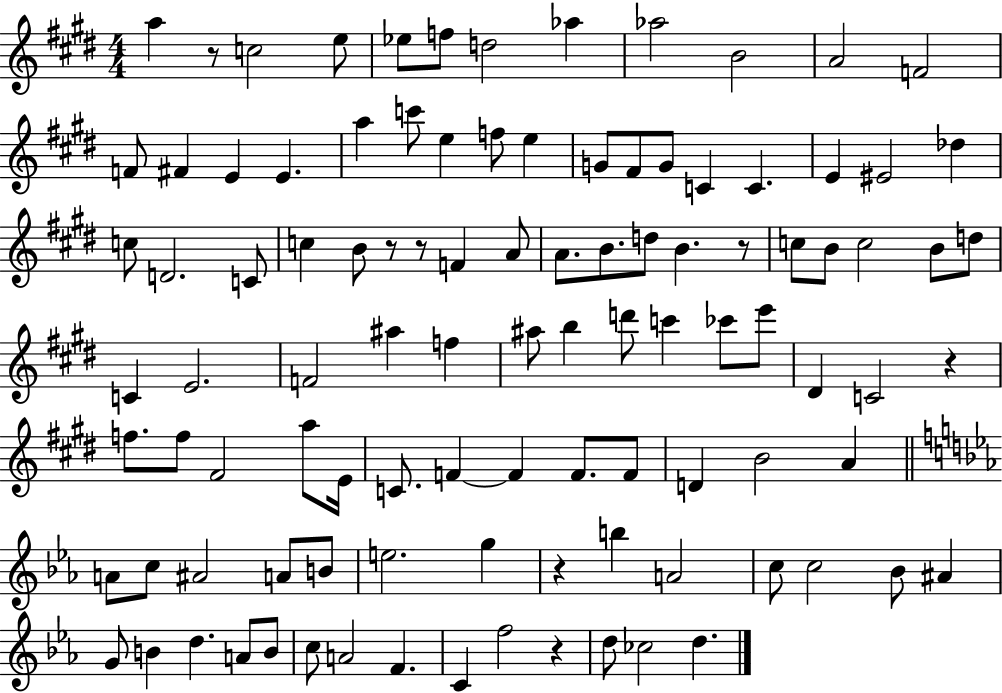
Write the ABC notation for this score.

X:1
T:
M:4/4
L:1/8
K:E
a2 z =c4 e | _e =f =d4 _a2 | _a4 B4 | A4 =F4 |
=F ^F2 E2 E3 | a2 =c' e2 =f e2 | =G F =G =C2 =C3 | E2 ^E4 _d2 |
=c =D6 =C | =c2 B z z =F2 A | A3/2 B3/2 =d B3 z | =c B =c4 B =d |
=C2 E6 | =F4 ^a2 =f2 | ^a b2 =d' =c'2 _c' e' | D2 =C4 z2 |
=f3/2 =f ^F4 a E/2 | =C3/2 =F2- =F2 =F3/2 =F | =D2 B4 A2 ||
K:Cm
=A c ^A4 =A =B | =e6 g2 | z2 =b2 =A4 | c c4 B ^A2 |
G =B2 d3 =A =B | c =A4 F3 | C2 f4 z2 | d _c4 d3 |]